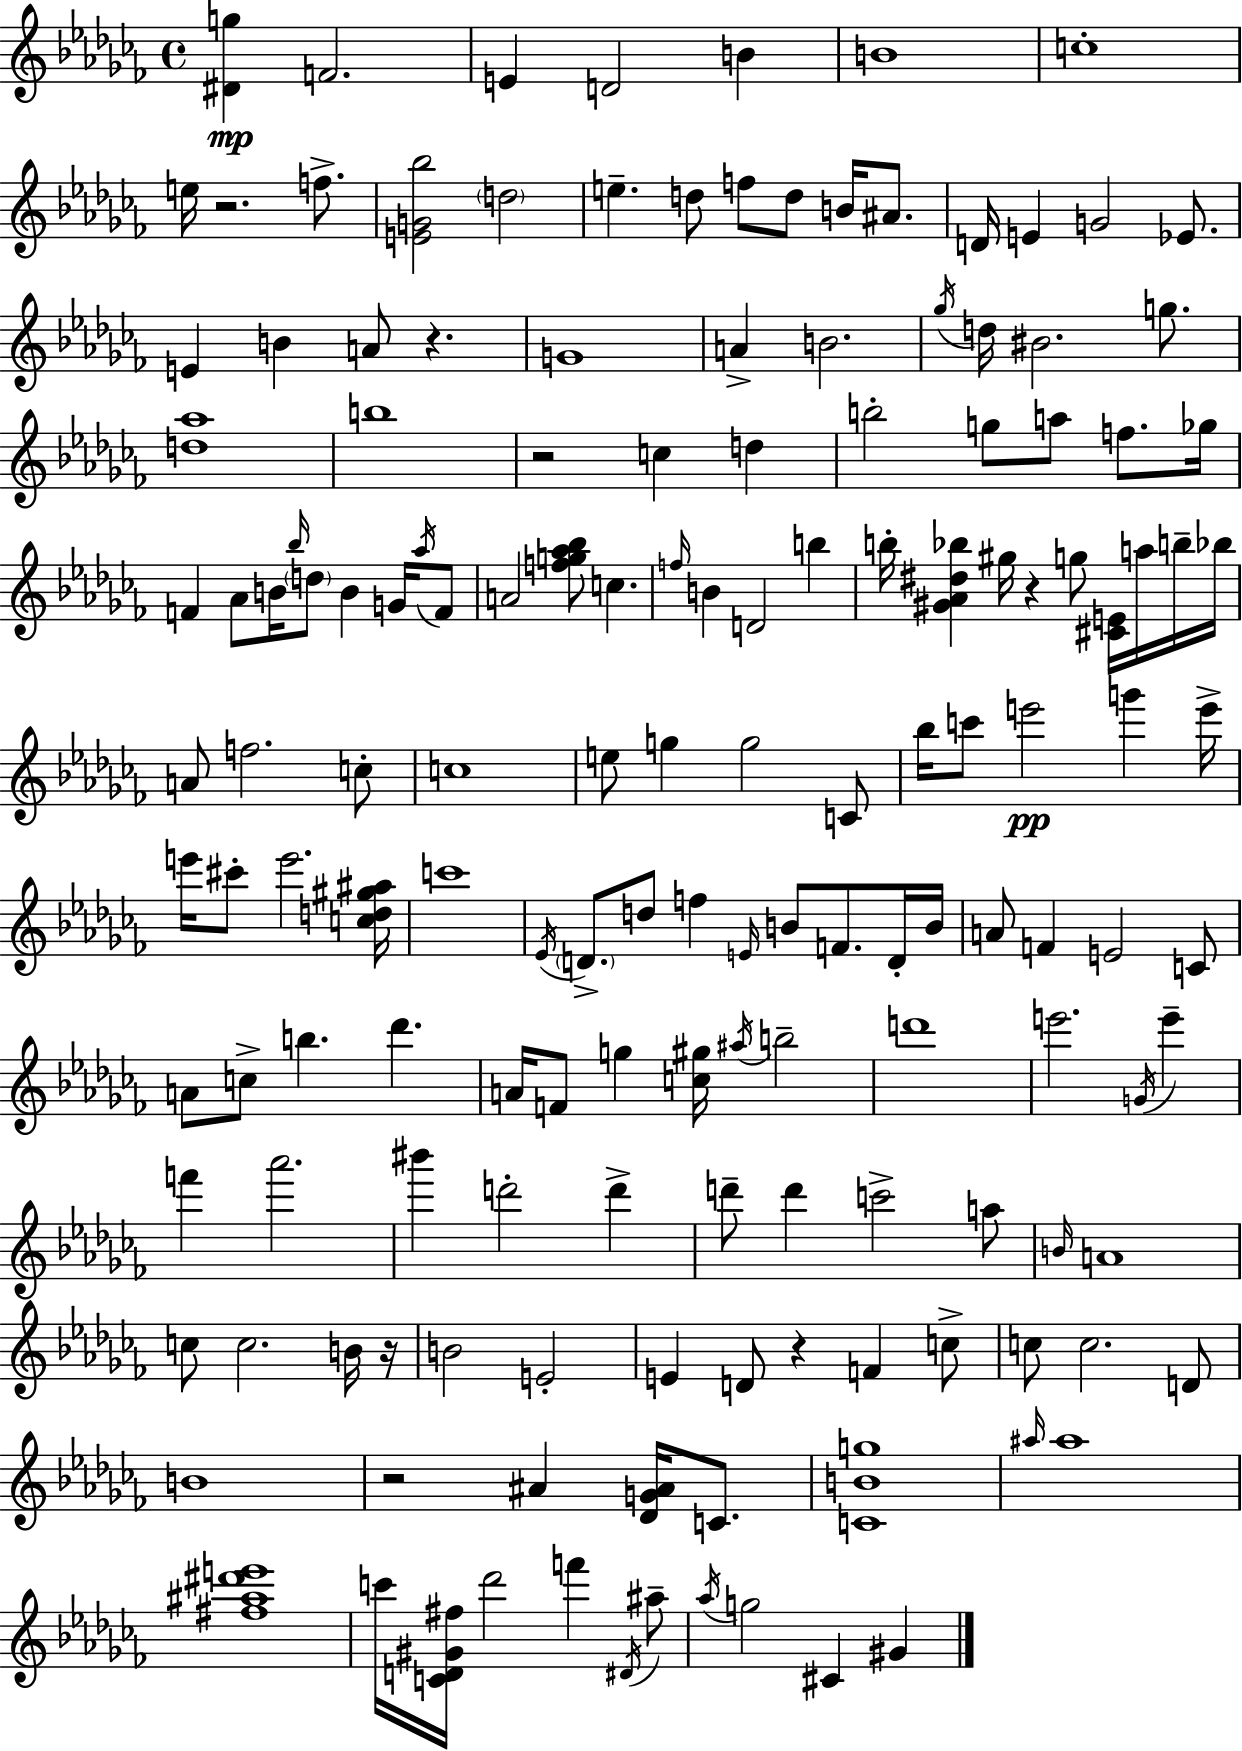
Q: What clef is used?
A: treble